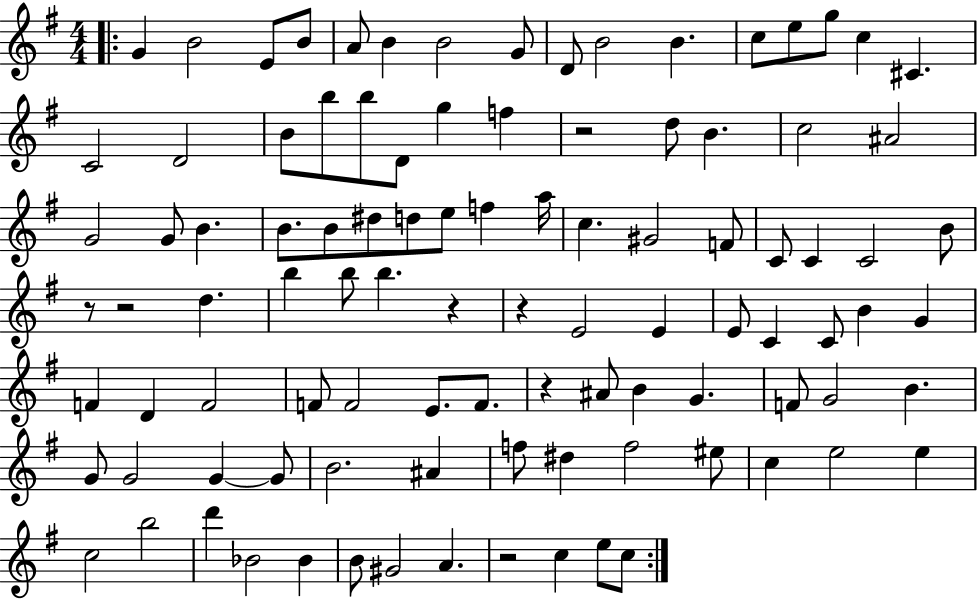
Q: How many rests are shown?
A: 7